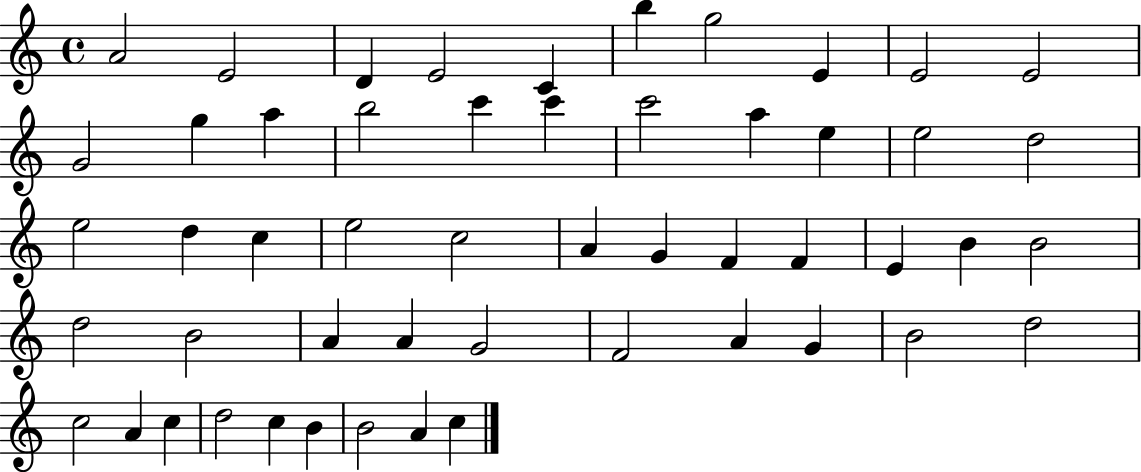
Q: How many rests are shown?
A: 0